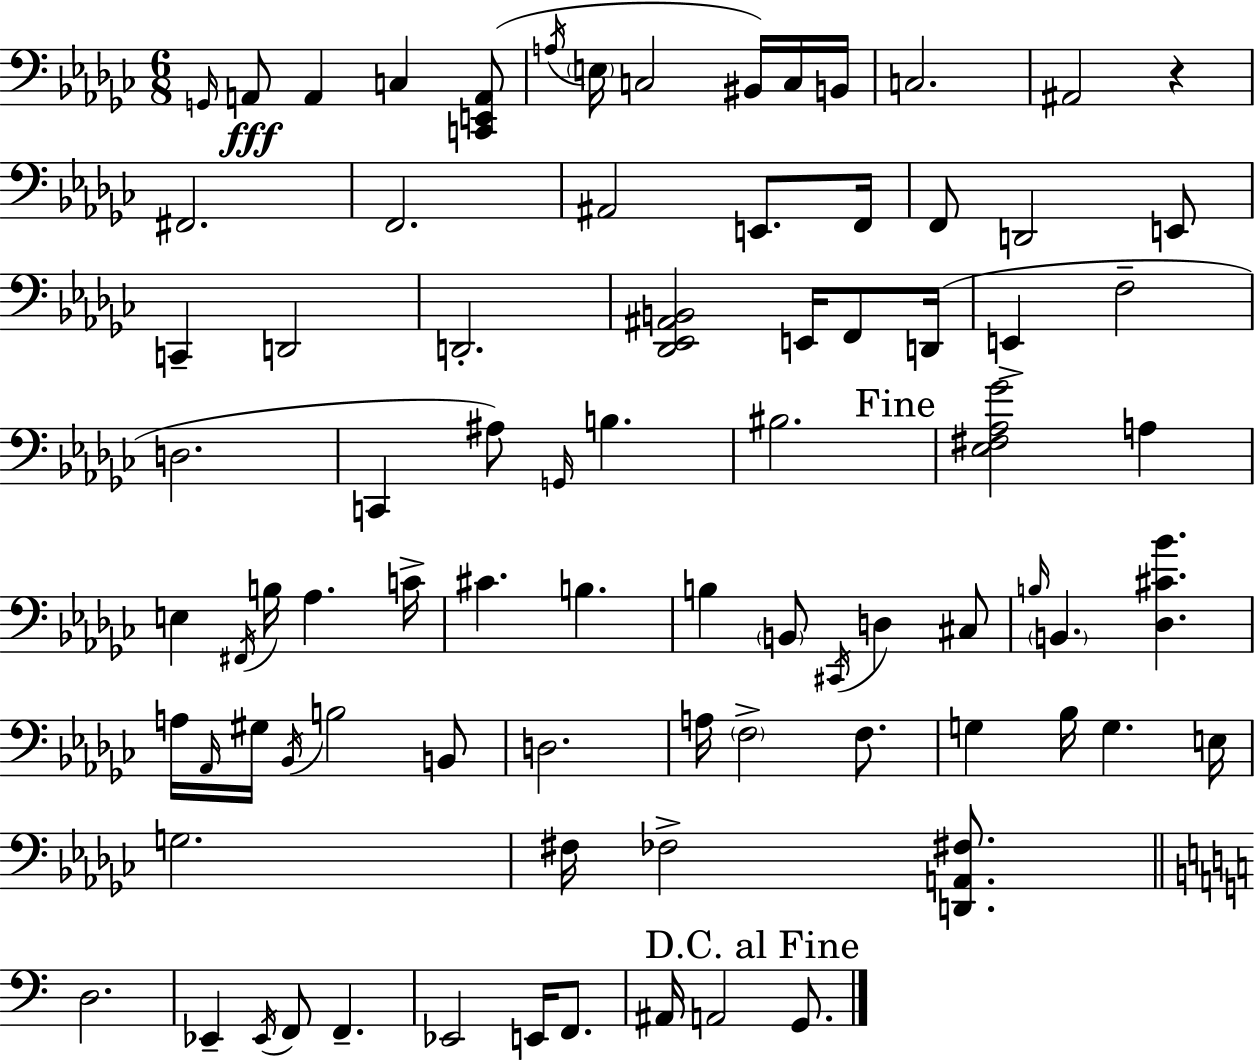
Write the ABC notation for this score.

X:1
T:
M:6/8
L:1/8
K:Ebm clef=bass
{=G,,/2} !fff!=A,, =A,,2 =C,2 ([=C,,=E,,=A,,] | {/=A,/2} =E,/2 =C,4 ^B,,/2) =C,/2 =B,,/2 | =C,6 | ^A,,4 z2 |
^F,,6 | F,,6 | ^A,,4 =E,,3/2 F,,/2 | F,, =D,,4 =E,, |
!tenuto!=C,,2 =D,,4 | .=D,,6 | [D,,E,,^A,,=B,,]4 =E,,/2 F,, (=D,,/2 | !accent!=E,,2 !tenuto!F,4 |
=D,6 | =C,,2 ^A,) {=G,,/2} =B,3 | ^B,6 "^Fine"| [E,^F,A,G]4 =A,2 |
=E,2 {/^F,,/2} =B,/2 A,3 !accent!=C/2 | ^C3 =B,3 | =B,2 =B,, {/^C,,/2} =D,2 ^C, | {=B,/2} =B,,3 [D,^C_B]3 |
=A,/2 {_A,,/2} ^G,/2 {/B,,/2} =B,4 =B,, | =D,6 | =A,/2 !accent!F,4 F,3/2 | =G,2 B,/2 =G,3 =E,/2 |
=G,6 | ^F,/2 !accent!_F,4 [=D,,=A,,^F,]3/2 ||
K:C clef=bass
D,6 | !tenuto!_E,,2 {/_E,,/2} F,, !tenuto!F,,3 | _E,,4 =E,,/2 F,,3/2 | ^A,,/2 =A,,4 G,,3/2 "^D.C. al Fine"|]